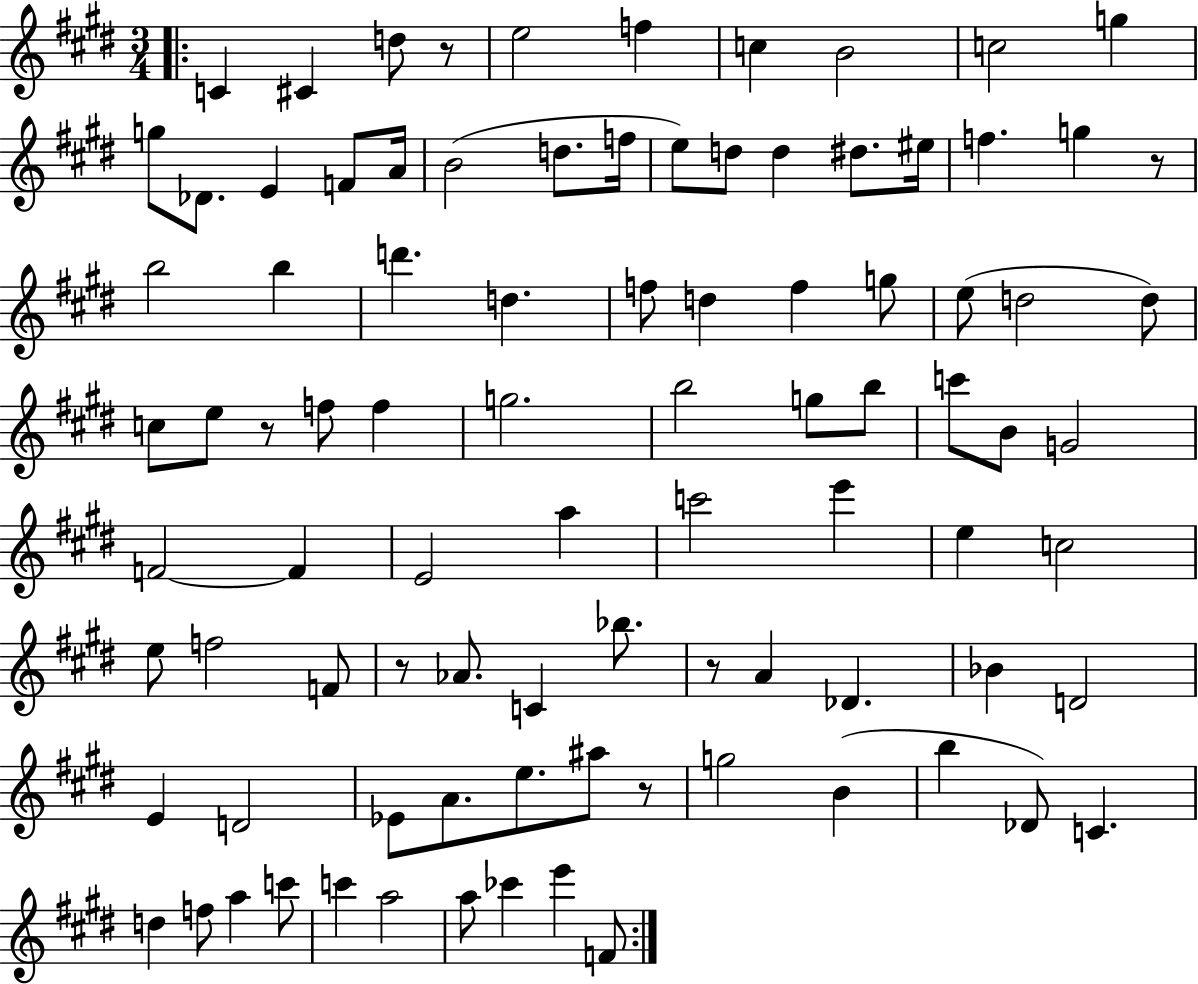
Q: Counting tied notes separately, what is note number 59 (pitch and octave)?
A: C4